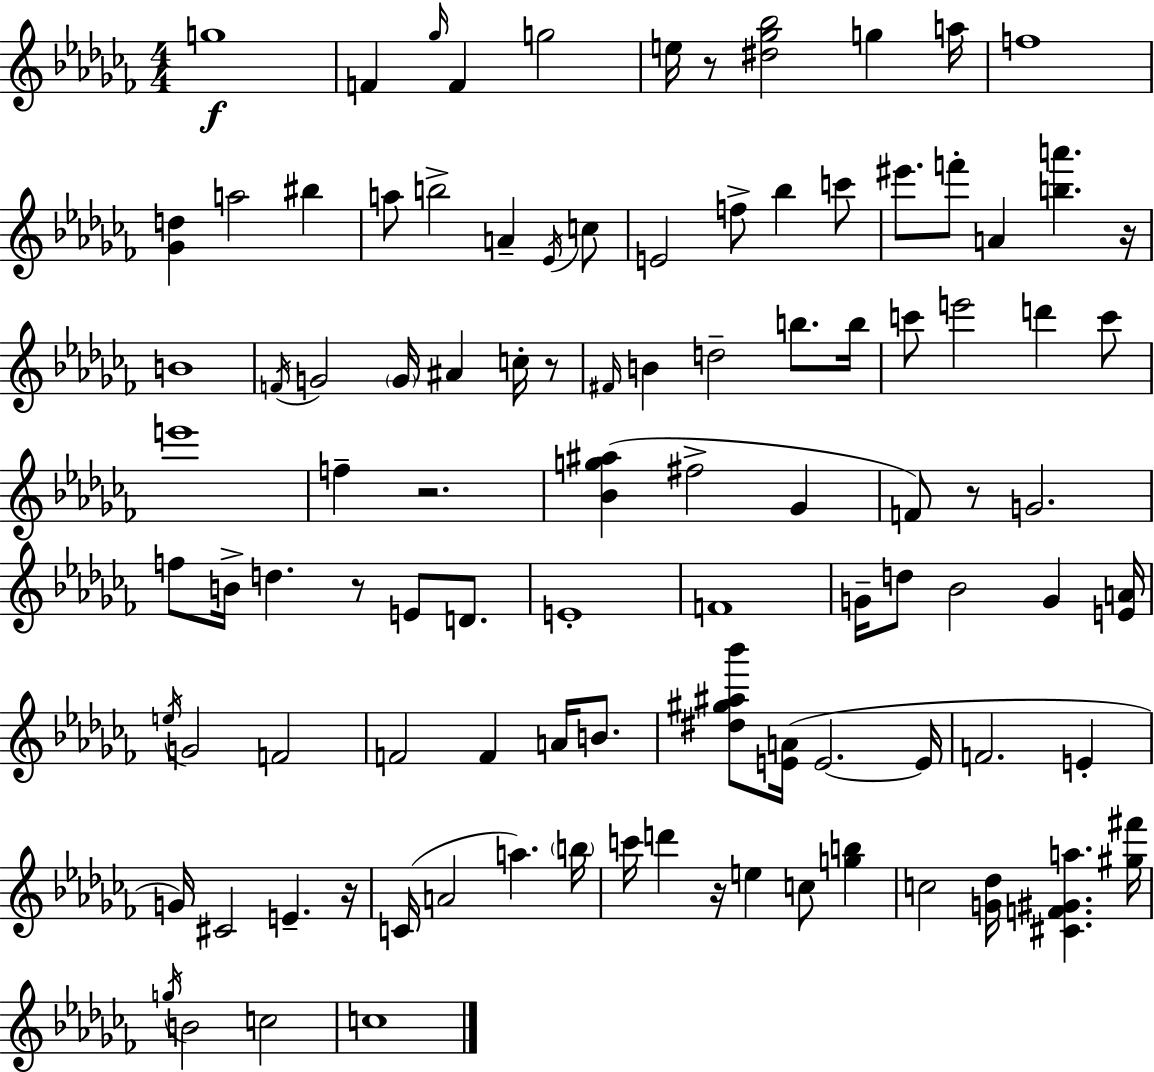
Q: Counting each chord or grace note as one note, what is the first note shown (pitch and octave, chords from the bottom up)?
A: G5